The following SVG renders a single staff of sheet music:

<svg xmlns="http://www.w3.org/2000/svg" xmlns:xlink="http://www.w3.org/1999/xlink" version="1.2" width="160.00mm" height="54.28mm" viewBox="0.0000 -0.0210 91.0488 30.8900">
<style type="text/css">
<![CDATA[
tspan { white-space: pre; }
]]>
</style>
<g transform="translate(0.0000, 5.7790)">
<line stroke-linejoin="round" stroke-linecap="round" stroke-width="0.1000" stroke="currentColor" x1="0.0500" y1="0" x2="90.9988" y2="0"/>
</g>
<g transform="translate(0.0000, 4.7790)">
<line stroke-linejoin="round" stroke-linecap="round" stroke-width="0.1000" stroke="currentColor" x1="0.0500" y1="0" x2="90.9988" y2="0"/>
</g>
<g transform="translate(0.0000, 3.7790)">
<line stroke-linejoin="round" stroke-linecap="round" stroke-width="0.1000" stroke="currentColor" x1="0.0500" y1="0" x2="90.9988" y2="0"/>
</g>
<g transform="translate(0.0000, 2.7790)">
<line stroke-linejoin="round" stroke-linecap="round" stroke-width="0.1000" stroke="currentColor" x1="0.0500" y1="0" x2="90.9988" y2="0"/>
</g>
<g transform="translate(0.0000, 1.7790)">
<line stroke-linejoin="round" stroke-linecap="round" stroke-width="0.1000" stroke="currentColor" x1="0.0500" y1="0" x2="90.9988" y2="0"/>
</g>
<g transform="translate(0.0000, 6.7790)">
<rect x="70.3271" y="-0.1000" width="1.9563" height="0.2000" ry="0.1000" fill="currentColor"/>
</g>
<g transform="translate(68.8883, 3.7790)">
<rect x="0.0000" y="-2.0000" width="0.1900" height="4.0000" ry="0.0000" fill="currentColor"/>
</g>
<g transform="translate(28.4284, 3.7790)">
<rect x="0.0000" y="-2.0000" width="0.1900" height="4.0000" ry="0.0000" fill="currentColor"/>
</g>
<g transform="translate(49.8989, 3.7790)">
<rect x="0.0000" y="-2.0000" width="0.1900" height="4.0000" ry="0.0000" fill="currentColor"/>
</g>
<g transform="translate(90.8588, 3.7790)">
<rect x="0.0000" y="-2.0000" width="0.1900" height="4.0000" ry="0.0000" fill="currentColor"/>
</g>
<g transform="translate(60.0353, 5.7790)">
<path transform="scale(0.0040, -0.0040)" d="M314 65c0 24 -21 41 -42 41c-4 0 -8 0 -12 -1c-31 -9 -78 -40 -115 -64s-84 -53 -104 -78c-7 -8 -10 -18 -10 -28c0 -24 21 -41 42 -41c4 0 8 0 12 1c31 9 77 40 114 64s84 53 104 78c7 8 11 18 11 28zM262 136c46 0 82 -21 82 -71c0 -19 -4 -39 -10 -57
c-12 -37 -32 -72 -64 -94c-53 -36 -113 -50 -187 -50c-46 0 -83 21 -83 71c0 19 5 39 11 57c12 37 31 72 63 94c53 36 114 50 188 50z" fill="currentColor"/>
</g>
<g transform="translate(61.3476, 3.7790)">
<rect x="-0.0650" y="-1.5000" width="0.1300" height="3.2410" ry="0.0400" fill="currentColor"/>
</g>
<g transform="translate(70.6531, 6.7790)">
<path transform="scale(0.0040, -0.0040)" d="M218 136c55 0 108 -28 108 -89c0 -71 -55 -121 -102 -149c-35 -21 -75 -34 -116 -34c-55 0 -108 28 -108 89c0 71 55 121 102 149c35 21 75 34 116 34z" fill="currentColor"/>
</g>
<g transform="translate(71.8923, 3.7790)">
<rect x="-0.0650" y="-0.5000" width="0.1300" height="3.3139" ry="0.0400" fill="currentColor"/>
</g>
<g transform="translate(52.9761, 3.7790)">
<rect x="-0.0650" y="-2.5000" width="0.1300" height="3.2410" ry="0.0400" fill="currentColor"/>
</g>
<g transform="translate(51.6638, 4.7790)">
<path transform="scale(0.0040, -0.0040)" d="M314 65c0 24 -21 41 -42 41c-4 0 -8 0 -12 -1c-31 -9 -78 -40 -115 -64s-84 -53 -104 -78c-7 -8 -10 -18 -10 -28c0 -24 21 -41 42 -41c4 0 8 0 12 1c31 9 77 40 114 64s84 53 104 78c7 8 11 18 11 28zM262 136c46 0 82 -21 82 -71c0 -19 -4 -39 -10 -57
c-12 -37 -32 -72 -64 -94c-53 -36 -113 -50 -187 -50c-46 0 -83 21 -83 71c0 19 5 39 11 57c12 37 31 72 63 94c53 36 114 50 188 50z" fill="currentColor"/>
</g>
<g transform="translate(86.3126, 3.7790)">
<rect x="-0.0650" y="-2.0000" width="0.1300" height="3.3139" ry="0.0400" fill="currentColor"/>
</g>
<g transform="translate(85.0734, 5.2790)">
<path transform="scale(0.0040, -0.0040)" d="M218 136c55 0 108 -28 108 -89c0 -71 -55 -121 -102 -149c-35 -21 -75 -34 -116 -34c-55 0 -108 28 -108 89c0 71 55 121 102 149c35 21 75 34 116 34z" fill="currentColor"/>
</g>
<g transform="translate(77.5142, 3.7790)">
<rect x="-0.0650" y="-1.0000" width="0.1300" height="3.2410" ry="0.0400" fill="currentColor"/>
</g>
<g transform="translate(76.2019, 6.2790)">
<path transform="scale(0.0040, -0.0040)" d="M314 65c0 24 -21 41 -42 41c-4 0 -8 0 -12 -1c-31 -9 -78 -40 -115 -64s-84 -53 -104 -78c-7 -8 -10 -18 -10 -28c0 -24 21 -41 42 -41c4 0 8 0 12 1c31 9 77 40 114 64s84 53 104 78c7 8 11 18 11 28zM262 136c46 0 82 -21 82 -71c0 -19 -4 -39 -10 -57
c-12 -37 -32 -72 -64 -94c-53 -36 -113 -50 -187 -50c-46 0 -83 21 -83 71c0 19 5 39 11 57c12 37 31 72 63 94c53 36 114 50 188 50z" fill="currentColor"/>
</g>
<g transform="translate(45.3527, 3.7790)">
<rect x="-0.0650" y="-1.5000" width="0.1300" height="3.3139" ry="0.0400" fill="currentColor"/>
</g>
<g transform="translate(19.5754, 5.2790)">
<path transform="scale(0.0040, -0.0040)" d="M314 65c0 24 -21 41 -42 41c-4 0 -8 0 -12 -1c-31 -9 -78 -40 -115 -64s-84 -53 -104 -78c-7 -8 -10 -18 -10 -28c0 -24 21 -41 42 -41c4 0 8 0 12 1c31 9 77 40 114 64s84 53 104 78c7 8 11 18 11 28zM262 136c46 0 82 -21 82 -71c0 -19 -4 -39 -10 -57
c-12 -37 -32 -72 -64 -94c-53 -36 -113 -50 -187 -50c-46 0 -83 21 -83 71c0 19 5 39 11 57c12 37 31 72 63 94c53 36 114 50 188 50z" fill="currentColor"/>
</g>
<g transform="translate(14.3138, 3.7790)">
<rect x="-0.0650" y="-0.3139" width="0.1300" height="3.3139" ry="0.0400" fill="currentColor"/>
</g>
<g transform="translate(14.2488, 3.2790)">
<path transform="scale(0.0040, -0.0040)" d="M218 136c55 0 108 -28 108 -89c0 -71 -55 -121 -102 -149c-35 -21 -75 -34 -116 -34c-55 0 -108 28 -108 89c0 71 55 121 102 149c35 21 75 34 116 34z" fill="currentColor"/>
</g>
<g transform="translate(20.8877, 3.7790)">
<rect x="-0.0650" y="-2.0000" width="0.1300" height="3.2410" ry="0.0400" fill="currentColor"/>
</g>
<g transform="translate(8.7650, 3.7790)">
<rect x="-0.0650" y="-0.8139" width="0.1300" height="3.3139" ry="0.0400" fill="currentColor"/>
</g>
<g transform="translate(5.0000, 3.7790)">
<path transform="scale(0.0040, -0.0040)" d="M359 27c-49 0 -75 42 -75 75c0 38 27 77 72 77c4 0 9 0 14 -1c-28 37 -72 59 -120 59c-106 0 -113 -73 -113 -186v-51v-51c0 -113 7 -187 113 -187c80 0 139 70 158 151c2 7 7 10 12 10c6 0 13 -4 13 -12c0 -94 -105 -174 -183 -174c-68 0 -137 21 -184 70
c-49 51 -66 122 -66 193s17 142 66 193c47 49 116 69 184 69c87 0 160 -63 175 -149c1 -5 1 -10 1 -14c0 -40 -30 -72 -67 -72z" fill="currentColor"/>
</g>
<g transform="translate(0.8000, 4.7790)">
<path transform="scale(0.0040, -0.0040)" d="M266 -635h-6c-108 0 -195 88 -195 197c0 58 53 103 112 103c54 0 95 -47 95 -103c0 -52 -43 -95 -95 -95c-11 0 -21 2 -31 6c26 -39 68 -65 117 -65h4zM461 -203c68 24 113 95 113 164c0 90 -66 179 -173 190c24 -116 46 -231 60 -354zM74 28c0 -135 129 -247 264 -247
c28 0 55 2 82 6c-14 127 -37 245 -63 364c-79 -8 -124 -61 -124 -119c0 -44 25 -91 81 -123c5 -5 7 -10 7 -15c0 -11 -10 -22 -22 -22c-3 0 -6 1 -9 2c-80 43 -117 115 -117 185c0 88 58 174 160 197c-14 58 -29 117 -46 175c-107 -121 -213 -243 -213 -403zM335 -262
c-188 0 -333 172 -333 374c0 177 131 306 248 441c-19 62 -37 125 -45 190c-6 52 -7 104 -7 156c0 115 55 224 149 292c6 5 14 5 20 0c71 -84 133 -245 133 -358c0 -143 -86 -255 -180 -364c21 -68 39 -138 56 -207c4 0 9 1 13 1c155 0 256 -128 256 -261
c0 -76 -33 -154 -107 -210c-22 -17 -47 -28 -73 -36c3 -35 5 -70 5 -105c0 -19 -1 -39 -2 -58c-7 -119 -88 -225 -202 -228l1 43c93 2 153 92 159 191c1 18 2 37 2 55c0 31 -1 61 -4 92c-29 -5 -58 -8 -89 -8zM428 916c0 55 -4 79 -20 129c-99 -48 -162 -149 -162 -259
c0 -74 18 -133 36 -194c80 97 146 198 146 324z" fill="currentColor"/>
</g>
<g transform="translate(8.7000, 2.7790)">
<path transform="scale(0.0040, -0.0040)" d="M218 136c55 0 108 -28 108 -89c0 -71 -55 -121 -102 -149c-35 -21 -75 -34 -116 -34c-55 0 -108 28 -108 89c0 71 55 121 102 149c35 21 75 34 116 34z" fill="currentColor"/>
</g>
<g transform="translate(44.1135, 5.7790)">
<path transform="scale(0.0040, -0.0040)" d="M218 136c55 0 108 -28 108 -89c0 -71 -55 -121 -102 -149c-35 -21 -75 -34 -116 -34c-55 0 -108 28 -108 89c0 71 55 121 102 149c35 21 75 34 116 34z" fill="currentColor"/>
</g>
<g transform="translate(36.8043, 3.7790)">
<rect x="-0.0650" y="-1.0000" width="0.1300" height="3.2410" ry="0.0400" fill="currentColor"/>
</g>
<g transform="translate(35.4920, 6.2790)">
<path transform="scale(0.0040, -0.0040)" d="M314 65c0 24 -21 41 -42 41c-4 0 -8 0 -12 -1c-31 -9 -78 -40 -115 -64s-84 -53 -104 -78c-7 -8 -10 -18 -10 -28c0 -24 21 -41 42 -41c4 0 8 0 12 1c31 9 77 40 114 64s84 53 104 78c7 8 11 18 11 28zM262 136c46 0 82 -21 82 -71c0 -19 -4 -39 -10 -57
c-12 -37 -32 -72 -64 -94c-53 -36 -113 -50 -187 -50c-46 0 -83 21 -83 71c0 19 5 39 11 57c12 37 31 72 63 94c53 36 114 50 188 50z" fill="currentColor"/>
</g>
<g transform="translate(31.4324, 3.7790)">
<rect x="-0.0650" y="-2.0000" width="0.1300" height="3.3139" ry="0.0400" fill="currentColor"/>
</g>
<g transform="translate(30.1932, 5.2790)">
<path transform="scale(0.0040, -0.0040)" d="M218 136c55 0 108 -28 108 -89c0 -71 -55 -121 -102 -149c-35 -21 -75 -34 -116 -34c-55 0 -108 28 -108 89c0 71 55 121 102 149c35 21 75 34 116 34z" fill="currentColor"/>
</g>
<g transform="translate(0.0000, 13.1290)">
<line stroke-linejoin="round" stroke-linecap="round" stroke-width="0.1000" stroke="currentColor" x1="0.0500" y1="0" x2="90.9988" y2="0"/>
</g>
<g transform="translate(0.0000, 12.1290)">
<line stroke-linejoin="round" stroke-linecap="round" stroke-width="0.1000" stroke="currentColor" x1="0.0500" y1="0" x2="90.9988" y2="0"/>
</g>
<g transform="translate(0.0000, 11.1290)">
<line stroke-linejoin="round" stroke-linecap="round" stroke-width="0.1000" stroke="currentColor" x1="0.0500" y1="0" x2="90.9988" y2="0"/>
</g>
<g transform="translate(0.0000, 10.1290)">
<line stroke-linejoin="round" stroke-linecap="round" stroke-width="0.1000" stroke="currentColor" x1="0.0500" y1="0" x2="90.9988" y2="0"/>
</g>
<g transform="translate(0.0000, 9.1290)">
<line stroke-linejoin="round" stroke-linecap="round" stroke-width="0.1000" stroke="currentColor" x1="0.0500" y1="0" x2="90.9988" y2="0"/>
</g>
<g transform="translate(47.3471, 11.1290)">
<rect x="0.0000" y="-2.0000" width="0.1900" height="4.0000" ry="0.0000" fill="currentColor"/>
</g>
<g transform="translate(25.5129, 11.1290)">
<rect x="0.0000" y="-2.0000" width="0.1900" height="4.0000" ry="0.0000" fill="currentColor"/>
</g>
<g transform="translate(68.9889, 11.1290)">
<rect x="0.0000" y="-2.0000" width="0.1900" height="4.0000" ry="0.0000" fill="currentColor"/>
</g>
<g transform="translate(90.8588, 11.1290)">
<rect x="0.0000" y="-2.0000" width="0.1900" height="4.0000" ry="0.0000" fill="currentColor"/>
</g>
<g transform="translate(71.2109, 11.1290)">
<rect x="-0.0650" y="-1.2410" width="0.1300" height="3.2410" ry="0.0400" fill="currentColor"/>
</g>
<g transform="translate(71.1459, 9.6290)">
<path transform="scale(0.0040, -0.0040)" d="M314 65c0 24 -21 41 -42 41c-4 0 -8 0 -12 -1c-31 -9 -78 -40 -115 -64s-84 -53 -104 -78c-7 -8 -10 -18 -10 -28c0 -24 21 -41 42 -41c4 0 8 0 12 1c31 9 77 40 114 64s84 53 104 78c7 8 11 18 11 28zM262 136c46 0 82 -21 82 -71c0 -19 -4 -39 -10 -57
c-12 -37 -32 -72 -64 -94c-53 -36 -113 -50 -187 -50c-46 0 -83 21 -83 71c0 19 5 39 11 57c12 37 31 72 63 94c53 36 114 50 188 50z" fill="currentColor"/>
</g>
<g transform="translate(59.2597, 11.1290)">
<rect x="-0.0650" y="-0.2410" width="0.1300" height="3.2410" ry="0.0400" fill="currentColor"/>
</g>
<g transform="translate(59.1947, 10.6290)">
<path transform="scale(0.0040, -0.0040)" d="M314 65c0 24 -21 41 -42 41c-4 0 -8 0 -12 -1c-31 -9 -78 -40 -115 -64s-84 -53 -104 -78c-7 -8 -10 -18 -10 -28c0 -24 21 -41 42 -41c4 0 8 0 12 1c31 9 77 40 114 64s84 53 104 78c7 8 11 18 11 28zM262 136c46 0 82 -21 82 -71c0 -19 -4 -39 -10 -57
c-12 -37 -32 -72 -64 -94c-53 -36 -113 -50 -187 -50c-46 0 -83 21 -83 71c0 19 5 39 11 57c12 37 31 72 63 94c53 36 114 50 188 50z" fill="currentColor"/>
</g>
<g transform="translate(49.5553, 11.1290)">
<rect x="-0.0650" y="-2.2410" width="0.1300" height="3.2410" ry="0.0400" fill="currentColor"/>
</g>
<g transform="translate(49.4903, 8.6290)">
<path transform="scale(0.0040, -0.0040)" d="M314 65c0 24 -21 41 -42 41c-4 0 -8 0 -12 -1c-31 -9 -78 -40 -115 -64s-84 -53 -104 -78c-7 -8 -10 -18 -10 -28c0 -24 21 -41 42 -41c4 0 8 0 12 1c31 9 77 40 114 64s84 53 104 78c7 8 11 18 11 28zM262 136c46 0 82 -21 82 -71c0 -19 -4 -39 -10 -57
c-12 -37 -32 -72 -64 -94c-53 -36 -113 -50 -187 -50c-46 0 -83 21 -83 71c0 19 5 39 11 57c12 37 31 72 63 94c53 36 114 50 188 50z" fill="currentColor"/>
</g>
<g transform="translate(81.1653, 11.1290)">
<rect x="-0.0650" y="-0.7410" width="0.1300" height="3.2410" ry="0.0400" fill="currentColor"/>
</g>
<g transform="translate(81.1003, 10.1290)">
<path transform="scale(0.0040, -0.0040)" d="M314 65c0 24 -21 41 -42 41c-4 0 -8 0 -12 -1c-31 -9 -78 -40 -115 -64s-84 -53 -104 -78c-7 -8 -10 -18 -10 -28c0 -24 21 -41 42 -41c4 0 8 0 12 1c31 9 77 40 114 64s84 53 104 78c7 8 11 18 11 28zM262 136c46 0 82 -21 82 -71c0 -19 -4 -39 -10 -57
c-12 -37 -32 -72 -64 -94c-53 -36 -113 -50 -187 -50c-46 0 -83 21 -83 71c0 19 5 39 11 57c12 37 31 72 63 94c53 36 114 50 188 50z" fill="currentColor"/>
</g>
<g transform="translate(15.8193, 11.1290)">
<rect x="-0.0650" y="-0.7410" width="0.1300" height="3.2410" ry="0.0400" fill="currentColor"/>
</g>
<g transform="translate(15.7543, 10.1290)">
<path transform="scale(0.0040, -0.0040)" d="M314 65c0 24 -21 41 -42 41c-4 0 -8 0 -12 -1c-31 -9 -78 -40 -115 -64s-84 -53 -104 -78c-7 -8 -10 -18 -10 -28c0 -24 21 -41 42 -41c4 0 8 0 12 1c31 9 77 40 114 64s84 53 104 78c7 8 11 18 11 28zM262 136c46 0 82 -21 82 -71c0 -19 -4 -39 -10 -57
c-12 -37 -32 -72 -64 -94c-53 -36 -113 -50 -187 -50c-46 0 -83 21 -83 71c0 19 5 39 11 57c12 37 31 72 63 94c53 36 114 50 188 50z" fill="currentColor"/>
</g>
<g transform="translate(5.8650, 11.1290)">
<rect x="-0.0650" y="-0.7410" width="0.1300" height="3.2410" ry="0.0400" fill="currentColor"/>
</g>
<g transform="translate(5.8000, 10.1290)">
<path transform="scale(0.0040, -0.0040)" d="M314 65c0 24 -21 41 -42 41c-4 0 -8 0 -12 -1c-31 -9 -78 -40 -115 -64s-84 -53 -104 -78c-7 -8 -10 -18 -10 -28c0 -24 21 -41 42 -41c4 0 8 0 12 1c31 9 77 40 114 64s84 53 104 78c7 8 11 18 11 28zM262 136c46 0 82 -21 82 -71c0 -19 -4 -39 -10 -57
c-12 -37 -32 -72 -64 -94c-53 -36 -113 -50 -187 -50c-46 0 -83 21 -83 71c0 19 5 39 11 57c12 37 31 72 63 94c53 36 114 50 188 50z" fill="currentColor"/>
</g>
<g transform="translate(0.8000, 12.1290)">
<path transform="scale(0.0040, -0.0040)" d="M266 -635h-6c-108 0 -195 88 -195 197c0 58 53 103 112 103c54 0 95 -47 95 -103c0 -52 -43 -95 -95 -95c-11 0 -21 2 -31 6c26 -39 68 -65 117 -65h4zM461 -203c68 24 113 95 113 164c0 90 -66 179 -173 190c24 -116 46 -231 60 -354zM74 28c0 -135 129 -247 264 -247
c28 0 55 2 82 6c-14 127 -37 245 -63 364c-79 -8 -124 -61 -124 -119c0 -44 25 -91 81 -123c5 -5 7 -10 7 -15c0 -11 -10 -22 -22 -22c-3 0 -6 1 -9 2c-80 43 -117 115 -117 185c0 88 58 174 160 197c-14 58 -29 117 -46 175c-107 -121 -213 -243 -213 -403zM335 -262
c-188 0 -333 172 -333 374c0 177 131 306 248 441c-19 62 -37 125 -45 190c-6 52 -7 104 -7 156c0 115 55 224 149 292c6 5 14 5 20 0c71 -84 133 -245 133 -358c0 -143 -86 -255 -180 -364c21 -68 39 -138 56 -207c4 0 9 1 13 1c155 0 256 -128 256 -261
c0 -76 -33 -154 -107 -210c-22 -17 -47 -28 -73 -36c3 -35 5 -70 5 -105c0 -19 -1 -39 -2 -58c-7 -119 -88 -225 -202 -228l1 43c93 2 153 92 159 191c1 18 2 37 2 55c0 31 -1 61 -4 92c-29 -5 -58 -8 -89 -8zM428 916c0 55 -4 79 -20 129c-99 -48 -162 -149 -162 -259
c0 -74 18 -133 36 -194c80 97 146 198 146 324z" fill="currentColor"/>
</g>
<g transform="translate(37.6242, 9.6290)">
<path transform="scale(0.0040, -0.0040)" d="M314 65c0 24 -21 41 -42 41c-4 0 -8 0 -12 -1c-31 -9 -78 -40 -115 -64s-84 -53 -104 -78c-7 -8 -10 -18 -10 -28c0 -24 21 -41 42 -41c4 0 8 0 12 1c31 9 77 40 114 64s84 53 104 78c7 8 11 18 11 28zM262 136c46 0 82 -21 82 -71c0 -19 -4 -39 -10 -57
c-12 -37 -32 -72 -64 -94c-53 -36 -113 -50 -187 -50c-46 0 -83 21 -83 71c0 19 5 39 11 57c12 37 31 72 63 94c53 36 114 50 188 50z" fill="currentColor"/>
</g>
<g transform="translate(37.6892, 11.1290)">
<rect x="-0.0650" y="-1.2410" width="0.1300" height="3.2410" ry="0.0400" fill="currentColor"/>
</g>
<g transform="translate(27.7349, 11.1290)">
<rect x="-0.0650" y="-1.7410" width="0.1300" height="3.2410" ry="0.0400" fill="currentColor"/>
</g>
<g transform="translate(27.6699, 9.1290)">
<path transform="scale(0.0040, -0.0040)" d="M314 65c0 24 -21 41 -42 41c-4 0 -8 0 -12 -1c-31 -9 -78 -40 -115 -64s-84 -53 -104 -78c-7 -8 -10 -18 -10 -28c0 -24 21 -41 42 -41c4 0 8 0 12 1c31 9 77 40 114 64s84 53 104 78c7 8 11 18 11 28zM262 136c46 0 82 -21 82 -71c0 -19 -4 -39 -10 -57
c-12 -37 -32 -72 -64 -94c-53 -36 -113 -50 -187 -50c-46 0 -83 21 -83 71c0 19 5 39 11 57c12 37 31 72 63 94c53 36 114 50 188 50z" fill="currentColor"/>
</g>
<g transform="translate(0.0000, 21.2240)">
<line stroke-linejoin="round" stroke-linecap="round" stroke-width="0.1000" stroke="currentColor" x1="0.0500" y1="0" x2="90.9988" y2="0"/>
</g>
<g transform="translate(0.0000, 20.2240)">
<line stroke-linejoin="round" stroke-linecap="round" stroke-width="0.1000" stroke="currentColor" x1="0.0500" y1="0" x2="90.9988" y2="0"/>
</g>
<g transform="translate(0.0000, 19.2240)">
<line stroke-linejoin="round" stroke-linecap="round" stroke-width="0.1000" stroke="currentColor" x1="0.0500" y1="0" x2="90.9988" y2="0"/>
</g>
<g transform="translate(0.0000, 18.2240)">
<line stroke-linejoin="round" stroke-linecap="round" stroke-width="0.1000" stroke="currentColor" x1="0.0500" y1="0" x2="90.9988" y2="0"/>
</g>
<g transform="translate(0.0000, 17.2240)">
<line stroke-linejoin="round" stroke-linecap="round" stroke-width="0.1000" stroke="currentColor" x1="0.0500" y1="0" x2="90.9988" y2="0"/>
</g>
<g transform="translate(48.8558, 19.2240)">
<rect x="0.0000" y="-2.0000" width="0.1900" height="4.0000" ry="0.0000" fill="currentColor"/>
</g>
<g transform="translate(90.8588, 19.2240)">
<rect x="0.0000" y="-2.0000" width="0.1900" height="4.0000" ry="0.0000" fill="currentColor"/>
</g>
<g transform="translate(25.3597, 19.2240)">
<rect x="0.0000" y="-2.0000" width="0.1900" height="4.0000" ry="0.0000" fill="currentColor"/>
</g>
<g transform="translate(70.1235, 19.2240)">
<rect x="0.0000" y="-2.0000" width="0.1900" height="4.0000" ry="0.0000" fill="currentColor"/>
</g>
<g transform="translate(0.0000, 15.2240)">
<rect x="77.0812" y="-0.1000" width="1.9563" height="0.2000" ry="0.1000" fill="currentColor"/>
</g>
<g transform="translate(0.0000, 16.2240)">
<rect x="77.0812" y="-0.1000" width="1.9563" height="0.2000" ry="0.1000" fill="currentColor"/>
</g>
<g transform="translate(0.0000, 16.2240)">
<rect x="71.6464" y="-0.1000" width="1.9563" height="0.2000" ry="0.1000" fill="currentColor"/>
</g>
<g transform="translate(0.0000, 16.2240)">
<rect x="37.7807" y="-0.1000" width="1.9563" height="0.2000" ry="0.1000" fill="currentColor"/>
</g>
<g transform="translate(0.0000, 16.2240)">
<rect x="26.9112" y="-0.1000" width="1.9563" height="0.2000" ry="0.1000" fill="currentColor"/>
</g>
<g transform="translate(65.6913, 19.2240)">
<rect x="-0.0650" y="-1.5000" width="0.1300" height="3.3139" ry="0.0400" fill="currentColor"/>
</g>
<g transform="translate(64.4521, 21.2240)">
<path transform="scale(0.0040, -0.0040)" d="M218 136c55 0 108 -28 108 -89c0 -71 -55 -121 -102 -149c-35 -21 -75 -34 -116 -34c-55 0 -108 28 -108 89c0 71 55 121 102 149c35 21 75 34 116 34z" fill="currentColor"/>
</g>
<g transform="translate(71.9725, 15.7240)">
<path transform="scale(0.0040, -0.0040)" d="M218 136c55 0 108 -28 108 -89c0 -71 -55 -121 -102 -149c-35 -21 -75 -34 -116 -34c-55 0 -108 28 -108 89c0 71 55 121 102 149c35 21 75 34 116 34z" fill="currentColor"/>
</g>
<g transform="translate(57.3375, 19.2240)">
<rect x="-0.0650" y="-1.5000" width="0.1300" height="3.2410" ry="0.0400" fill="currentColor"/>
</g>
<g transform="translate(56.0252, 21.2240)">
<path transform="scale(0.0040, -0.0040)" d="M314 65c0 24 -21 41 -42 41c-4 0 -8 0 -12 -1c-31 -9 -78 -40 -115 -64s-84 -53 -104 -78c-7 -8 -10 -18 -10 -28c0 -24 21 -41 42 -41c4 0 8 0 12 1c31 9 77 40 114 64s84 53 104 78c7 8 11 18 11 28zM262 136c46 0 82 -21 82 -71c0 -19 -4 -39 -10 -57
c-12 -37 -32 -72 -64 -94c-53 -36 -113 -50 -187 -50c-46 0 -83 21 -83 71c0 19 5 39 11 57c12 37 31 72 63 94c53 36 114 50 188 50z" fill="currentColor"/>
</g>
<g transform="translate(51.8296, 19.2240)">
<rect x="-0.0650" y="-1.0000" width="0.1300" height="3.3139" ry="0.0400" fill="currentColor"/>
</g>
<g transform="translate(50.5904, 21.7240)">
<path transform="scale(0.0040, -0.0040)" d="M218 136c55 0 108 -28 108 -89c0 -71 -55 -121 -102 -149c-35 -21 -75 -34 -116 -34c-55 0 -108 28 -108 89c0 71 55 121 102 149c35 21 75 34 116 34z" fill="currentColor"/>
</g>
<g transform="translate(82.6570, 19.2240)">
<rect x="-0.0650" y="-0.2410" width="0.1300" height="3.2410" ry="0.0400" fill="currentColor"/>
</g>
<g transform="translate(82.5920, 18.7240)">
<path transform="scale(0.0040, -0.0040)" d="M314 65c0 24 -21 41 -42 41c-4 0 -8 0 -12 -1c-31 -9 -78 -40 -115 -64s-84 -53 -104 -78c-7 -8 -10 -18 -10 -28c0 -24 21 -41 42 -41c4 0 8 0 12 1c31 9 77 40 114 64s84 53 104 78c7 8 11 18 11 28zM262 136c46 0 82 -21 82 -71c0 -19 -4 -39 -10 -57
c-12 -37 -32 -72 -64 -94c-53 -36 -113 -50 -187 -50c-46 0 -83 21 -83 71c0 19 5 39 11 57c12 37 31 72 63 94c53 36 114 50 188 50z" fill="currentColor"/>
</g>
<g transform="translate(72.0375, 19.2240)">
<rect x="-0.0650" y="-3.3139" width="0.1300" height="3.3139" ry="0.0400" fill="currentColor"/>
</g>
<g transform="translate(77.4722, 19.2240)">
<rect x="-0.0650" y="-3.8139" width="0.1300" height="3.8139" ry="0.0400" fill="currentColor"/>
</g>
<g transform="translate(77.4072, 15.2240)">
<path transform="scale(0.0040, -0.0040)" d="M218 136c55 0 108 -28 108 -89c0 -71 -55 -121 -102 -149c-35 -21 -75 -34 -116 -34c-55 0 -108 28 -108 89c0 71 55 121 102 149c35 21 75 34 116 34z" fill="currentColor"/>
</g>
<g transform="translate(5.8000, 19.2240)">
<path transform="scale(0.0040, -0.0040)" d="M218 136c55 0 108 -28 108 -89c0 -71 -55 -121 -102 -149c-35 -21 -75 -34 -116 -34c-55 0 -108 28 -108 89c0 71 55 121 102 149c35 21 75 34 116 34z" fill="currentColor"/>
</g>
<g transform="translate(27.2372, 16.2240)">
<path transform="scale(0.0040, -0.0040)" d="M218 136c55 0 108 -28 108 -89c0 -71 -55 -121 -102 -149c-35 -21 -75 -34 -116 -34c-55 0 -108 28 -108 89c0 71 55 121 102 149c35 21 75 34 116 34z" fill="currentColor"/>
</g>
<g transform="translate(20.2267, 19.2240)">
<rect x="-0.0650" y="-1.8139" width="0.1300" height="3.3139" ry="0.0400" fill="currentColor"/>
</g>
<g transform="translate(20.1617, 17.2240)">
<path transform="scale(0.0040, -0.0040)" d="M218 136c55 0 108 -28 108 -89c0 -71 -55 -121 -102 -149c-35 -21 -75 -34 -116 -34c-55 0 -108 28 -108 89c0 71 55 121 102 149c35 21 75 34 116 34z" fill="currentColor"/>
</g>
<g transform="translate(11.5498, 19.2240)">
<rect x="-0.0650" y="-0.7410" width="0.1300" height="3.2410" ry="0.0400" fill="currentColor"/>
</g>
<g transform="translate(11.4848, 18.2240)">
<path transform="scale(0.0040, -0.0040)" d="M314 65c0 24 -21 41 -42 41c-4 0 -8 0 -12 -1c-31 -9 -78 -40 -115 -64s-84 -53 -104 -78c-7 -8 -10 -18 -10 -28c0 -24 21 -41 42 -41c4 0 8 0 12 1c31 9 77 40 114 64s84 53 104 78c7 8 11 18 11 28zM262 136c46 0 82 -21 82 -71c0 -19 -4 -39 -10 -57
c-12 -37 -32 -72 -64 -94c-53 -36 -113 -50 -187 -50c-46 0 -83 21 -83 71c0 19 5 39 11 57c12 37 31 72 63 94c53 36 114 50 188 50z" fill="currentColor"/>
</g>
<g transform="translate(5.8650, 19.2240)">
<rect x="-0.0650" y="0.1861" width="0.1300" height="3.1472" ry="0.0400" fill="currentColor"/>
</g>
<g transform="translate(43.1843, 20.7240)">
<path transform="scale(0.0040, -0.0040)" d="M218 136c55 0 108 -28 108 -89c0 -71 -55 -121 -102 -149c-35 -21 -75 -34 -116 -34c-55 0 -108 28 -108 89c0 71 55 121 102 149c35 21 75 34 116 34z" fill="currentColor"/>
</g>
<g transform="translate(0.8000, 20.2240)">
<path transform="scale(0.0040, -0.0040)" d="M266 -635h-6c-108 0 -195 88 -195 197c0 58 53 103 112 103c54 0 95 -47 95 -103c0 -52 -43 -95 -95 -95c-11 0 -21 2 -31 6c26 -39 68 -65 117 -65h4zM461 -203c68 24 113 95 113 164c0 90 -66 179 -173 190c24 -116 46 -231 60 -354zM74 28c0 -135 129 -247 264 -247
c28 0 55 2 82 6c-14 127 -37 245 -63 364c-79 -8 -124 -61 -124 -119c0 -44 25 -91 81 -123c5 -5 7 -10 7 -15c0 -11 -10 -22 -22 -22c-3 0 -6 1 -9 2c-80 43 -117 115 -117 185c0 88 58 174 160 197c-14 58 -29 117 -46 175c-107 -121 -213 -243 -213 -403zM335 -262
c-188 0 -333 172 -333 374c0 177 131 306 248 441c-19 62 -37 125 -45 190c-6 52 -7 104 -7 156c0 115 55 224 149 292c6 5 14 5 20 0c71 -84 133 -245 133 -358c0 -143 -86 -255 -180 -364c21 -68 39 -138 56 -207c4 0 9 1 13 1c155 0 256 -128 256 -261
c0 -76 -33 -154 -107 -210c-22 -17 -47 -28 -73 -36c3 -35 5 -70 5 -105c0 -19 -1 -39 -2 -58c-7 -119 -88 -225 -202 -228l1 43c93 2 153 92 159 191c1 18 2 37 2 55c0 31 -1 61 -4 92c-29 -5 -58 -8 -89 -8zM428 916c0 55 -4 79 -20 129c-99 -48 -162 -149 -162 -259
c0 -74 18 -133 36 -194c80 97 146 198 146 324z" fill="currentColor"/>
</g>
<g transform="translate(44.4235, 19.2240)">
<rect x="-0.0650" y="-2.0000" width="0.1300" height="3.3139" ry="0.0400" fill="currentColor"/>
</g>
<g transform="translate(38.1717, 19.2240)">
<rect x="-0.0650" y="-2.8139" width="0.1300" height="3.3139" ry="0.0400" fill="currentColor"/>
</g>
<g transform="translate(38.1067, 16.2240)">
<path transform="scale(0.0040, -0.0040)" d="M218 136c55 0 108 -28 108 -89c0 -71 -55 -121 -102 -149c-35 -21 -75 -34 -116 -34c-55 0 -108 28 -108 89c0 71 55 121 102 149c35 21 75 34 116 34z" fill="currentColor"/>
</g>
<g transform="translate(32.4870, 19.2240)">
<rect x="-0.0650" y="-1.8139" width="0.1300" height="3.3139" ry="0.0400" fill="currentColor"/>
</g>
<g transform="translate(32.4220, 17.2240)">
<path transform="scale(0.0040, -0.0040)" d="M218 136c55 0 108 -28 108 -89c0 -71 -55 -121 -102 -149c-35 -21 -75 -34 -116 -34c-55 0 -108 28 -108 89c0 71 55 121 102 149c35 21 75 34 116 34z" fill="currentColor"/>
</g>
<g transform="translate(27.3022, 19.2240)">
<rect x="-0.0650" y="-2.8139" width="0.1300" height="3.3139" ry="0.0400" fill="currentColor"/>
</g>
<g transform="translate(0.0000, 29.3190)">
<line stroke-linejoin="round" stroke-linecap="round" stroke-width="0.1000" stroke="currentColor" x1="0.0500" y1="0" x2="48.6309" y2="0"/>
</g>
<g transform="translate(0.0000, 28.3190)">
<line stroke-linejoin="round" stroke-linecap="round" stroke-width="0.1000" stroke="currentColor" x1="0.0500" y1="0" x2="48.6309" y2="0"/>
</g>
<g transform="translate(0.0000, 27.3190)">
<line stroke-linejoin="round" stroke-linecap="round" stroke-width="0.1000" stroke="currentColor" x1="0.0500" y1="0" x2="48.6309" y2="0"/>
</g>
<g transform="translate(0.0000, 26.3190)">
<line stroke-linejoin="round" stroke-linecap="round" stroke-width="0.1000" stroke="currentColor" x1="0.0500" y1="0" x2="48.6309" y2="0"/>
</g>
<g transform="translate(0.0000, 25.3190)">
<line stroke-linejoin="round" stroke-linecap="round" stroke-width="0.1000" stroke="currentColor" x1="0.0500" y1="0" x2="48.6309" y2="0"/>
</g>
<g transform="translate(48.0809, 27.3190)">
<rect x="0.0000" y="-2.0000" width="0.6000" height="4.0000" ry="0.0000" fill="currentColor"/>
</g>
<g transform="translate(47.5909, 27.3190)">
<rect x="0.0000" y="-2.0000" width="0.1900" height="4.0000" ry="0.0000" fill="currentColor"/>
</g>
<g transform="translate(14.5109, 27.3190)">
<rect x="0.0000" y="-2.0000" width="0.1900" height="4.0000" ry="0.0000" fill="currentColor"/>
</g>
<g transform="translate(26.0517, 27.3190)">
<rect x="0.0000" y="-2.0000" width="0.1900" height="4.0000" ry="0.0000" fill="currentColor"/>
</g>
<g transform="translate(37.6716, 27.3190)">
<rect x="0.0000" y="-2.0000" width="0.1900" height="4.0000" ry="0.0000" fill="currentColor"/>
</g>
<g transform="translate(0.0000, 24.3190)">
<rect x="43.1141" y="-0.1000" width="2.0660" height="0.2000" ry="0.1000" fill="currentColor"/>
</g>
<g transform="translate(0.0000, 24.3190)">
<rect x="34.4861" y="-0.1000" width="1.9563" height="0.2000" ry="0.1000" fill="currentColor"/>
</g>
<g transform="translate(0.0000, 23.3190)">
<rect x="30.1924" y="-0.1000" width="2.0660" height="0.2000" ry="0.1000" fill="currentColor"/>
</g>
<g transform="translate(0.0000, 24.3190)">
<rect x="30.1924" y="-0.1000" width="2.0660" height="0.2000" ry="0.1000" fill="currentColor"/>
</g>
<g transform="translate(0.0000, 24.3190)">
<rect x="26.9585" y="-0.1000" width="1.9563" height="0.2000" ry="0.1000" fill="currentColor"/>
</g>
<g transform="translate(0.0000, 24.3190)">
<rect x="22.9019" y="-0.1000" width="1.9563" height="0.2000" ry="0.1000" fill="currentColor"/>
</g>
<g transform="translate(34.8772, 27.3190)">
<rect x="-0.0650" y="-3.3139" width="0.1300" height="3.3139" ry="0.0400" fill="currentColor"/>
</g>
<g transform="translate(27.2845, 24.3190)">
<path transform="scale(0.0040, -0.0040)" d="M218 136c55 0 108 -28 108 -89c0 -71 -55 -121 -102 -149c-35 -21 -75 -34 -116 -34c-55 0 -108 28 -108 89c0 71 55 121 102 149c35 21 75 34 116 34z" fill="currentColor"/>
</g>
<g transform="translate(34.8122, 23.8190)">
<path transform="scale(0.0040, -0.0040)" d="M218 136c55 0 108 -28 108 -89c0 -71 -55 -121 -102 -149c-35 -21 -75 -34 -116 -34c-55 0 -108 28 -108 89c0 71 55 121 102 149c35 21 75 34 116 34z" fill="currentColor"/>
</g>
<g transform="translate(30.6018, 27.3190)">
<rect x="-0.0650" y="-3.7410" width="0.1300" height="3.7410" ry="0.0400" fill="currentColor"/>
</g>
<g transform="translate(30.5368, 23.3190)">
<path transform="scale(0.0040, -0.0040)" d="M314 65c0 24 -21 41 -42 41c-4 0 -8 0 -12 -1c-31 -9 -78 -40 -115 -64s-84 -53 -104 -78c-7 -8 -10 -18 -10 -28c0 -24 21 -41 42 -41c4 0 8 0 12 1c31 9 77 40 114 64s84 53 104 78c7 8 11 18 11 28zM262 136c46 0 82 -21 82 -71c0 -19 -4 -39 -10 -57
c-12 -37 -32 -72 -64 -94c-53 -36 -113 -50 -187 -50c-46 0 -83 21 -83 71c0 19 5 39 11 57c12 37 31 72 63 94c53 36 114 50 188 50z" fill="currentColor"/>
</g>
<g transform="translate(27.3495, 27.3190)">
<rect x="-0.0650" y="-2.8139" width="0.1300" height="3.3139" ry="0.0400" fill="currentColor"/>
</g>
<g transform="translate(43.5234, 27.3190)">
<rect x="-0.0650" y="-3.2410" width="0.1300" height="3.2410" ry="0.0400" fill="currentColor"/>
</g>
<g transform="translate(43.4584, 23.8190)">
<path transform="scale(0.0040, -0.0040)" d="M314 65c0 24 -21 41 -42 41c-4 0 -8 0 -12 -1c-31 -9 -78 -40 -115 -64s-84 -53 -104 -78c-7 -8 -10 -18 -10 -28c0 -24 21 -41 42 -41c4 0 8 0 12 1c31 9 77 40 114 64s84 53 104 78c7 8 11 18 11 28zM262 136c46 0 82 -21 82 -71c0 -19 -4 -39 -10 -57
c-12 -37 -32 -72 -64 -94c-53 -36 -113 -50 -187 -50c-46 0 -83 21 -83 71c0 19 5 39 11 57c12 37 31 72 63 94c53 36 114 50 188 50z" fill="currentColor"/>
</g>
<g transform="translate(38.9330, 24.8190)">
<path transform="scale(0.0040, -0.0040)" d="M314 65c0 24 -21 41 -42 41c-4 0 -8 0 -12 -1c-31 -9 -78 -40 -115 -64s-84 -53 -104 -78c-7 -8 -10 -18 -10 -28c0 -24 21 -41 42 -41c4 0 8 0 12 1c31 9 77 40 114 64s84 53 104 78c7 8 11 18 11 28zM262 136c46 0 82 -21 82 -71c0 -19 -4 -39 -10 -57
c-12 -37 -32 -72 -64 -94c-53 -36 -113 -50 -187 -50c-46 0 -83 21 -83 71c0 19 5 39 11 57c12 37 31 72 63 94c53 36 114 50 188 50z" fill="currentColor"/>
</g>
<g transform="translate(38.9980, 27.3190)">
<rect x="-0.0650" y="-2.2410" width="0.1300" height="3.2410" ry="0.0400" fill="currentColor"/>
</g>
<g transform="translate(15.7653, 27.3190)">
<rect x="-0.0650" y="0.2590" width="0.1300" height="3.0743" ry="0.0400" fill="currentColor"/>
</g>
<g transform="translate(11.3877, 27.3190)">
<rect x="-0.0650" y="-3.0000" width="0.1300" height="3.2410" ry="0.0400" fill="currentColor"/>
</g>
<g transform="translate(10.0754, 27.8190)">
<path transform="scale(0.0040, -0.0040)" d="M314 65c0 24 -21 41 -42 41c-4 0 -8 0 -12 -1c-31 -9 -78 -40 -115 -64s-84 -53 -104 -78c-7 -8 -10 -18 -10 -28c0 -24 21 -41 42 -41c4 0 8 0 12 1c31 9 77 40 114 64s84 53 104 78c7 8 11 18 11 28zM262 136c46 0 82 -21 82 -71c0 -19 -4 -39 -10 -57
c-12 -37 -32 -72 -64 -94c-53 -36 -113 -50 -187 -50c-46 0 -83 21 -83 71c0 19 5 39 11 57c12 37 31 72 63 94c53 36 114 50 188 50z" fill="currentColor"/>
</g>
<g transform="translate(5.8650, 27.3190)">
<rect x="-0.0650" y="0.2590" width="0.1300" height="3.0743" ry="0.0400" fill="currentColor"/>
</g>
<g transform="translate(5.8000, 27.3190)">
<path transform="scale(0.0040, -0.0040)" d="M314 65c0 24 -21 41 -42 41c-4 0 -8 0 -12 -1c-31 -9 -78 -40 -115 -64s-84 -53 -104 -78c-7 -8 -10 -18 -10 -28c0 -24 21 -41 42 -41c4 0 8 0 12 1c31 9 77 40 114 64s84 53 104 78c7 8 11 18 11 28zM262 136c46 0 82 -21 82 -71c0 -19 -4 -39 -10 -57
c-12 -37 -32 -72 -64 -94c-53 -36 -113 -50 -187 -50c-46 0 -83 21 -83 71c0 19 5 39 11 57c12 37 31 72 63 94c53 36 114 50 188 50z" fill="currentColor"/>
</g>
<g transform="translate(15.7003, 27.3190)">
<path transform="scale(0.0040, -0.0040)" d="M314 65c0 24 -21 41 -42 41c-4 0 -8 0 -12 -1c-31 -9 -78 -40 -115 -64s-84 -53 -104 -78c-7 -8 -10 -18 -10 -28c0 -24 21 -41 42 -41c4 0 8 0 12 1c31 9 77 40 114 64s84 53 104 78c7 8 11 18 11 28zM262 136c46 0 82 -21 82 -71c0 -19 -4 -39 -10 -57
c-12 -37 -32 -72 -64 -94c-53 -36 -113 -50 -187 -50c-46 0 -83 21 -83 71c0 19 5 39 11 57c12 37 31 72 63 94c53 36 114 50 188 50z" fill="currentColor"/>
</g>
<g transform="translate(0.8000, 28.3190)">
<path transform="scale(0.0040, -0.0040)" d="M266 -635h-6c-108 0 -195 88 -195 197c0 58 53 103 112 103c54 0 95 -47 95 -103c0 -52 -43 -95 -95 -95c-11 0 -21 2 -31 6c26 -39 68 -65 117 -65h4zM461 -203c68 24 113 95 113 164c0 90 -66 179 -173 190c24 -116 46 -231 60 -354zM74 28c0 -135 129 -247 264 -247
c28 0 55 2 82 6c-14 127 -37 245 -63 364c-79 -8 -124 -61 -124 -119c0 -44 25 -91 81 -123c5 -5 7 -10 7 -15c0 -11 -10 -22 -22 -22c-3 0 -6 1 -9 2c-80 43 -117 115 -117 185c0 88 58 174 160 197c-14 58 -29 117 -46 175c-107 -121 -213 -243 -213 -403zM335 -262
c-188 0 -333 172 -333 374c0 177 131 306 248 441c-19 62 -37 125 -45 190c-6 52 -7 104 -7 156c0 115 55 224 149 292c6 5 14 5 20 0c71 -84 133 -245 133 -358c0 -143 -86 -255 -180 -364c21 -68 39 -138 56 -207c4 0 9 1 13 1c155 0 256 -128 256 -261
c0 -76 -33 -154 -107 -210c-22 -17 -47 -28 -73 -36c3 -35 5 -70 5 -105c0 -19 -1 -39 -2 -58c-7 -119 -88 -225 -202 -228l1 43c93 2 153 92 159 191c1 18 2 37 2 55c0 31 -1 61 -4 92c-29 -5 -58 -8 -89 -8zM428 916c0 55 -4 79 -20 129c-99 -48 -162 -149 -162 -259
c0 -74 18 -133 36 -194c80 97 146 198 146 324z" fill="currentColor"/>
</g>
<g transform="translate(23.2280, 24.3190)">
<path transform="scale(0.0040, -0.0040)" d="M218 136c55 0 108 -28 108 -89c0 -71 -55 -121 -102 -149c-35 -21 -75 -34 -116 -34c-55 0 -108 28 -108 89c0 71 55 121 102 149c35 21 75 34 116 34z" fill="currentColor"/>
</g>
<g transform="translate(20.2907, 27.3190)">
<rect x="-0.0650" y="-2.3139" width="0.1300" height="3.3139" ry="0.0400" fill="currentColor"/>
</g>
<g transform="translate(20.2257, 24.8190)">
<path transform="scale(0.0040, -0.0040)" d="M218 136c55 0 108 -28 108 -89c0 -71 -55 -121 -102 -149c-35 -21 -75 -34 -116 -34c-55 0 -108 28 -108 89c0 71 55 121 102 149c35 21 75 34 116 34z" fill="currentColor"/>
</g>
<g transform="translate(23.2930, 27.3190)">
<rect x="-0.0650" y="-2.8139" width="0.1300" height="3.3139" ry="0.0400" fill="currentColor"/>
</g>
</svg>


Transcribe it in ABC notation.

X:1
T:
M:C
L:1/8
K:C
d2 c2 F4 | F2 D4 E2 | G4 E4 | C2 D4 F2 |
d4 d4 | f4 e4 | g4 c4 | e4 d4 |
B2 d4 f2 | a2 f2 a2 F2 | D2 E4 E2 | b2 c'2 c4 |
B4 A4 | B4 g2 a2 | a2 c'4 b2 | g4 b4 |]